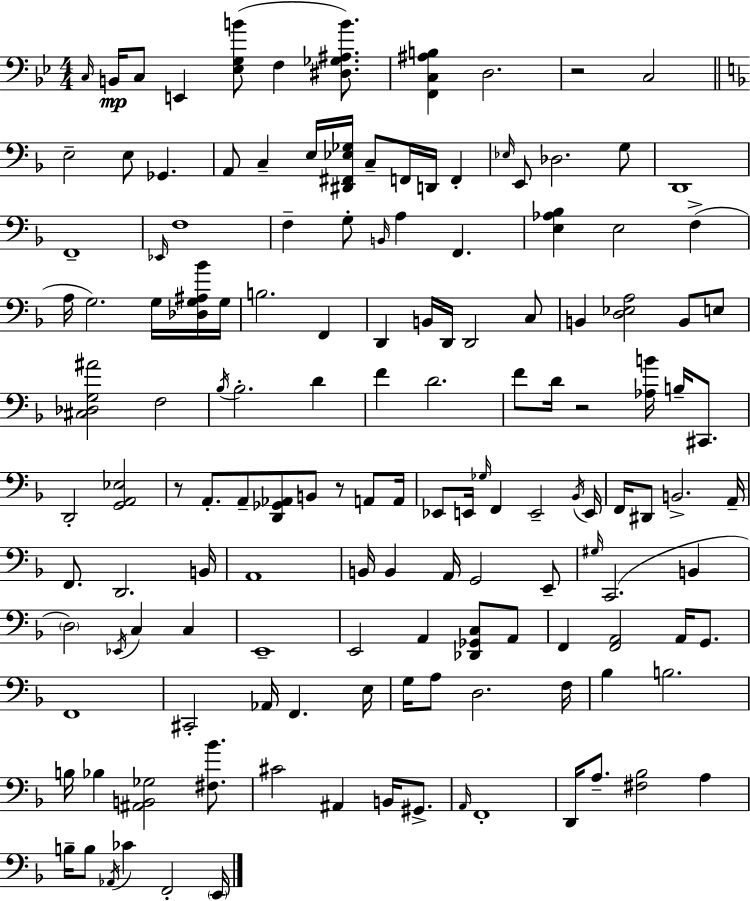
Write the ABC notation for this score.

X:1
T:
M:4/4
L:1/8
K:Gm clef=bass
{C,/2} !mp!=B,,/2 C, =E,,2 ([_E,G,=B] F,2 [^D,_G,^A,=B]3/2) | [F,,C,^A,=B,]2 D,6 | z4 C,4 ||
K:F clef=bass
!tenuto!E,4 E, _G,,3 | A,, !tenuto!C,2 E,/2 [^D,,^F,,_E,_G,]/2 !tenuto!C, =F,,/2 =D,,/2 .=F,,2 | {_E,/2} =E,, _D,6 G, | D,,8 |
!tenuto!F,,8 | {_E,,/2} F,8 | !tenuto!F,2 .G, {=B,,/2} A,2 F,,3 | [E,_A,B,]2 E,4 (!accent!F,2 |
A,/2 G,6) G,/2 [_D,G,^A,B]/2 G,/2 | =B,6 F,,2 | D,,2 =B,,/2 D,,/2 D,,4 C, | =B,,2 [D,_E,A,]4 =B,, =E, |
[^C,_D,G,^A]4 F,4 | {/B,/2} .B,6 D2 | F2 D6 | F D/2 z4 [_A,=B]/2 !tenuto!=B,/2 ^C,,3/2 |
.D,,4 [G,,A,,_E,]4 | z .A,,3/2 !tenuto!A,, [D,,_G,,_A,,] =B,, z =A,, =A,,/2 | _E,, =E,,/2 {_G,/2} F,,2 !tenuto!=E,,4 {/B,,/2} =E,,/2 | F,,/2 ^D,, !accent!=B,,6 !tenuto!A,,/2 |
F,,3/2 D,,6 =B,,/2 | A,,8 | =B,,/2 =B,,2 A,,/2 G,,4 !tenuto!E,, | {^G,/2} (C,,6 =B,,2 |
D,4) {/_E,,/2} C,2 C,2 | !tenuto!E,,8 | E,,4 A,,2 [_D,,_G,,C,] A,, | F,,2 [F,,A,,]4 A,,/2 G,,3/2 |
F,,8 | .^C,,4 _A,,/2 F,,3 E,/2 | G,/2 A, D,6 F,/2 | B,2 =B,6 |
=B,/2 _B,2 [^A,,=B,,_G,]4 [^F,_B]3/2 | ^C4 ^A,,2 =B,,/2 !accent!^G,,3/2 | {A,,/2} .F,,8 | D,,/2 !tenuto!A,3/2 [^F,B,]4 A,2 |
!tenuto!=B,/2 =B, {/_A,,/2} _C2 .F,,4 E,,/2 |]